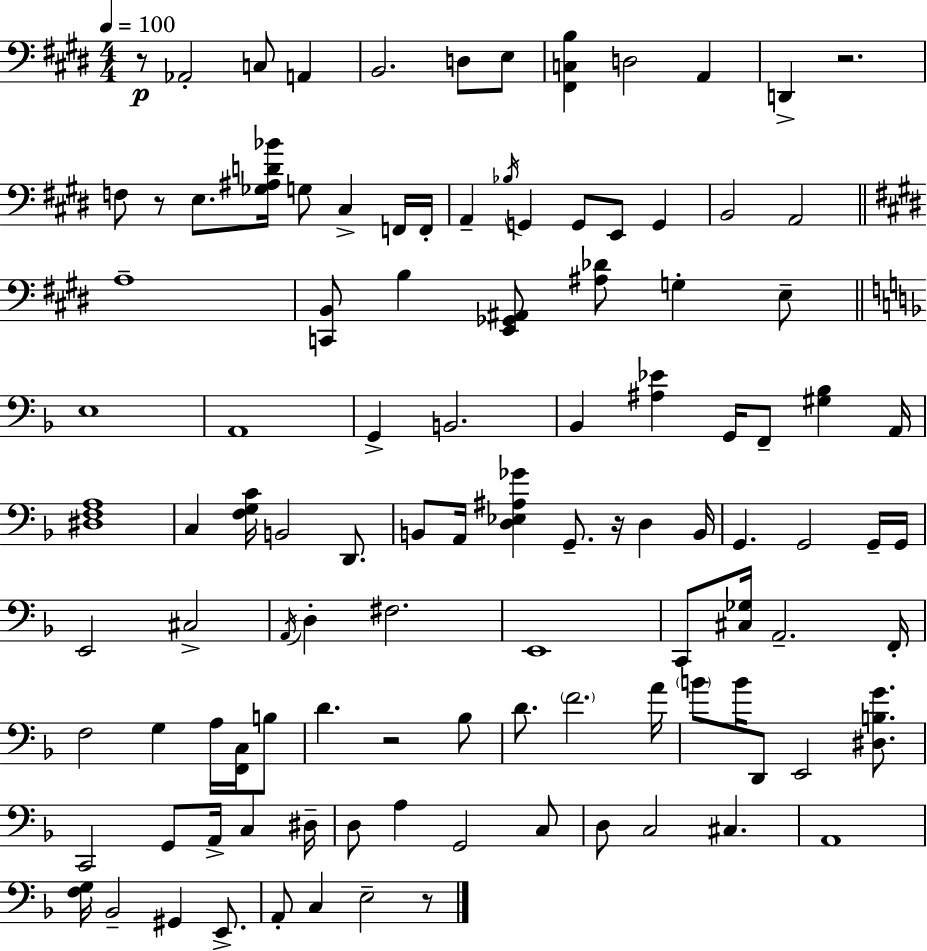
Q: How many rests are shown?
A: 6